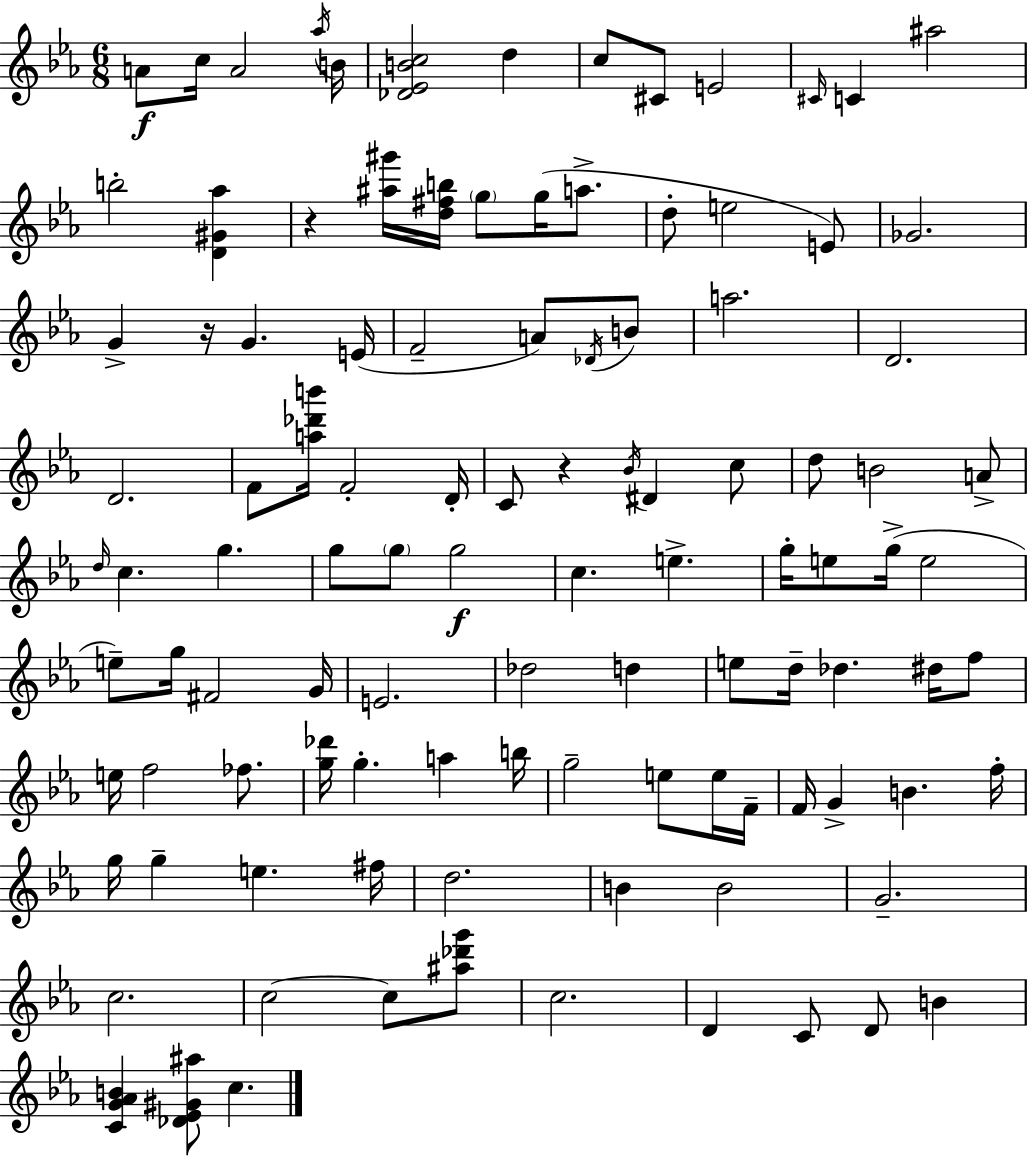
A4/e C5/s A4/h {Ab5/s} B4/s [Db4,Eb4,B4,C5]/h D5/q C5/e C#4/e E4/h {C#4/s} C4/q A#5/h B5/h [D4,G#4,Ab5]/q R/q [A#5,G#6]/s [D5,F#5,B5]/s G5/e G5/s A5/e. D5/e E5/h E4/e Gb4/h. G4/q R/s G4/q. E4/s F4/h A4/e {Db4/s} B4/e A5/h. D4/h. D4/h. F4/e [A5,Db6,B6]/s F4/h D4/s C4/e R/q {Bb4/s} D#4/q C5/e D5/e B4/h A4/e {D5/s} C5/q. G5/q. G5/e G5/e G5/h C5/q. E5/q. G5/s E5/e G5/s E5/h E5/e G5/s F#4/h G4/s E4/h. Db5/h D5/q E5/e D5/s Db5/q. D#5/s F5/e E5/s F5/h Fb5/e. [G5,Db6]/s G5/q. A5/q B5/s G5/h E5/e E5/s F4/s F4/s G4/q B4/q. F5/s G5/s G5/q E5/q. F#5/s D5/h. B4/q B4/h G4/h. C5/h. C5/h C5/e [A#5,Db6,G6]/e C5/h. D4/q C4/e D4/e B4/q [C4,G4,Ab4,B4]/q [Db4,Eb4,G#4,A#5]/e C5/q.